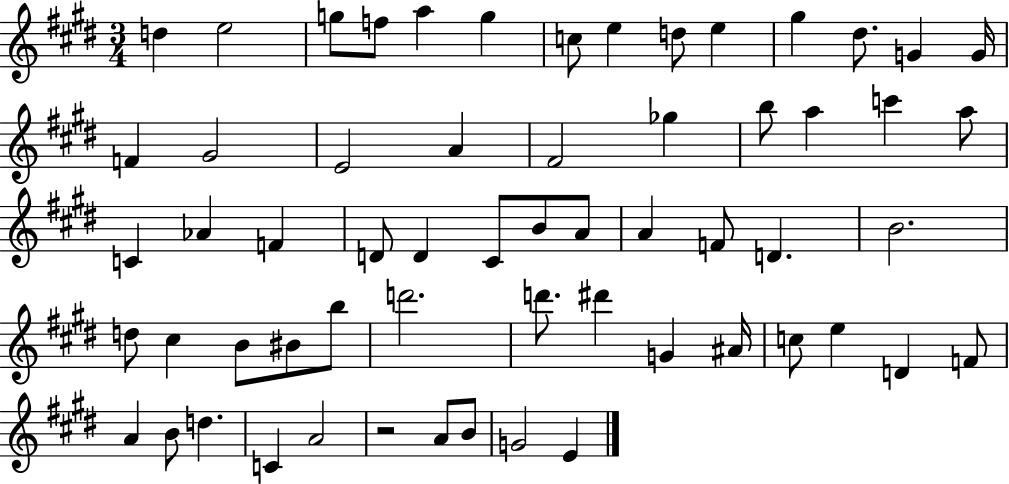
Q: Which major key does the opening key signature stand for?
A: E major